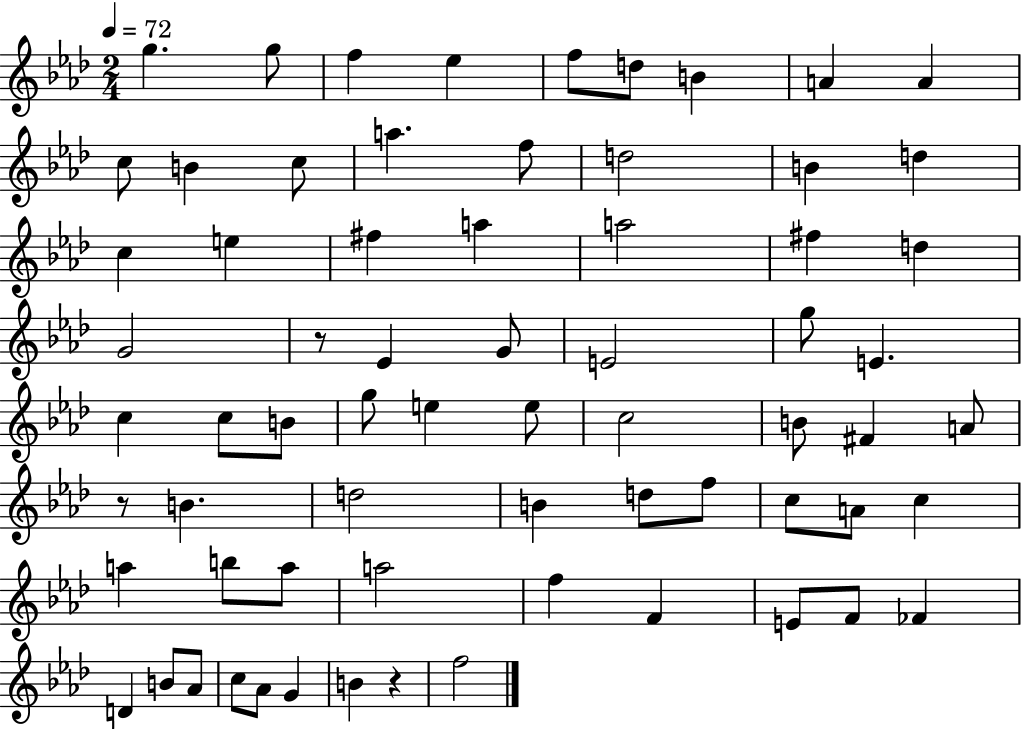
X:1
T:
M:2/4
L:1/8
Q:1/4=72
K:Ab
g3 g | f2 e2 | f =d =B2 | =A2 =A2 |
c =B2 c | =a3 f | =d4 | =B2 =d2 |
c2 =e2 | ^f2 =a2 | =a4 | ^f2 =d2 |
G4 | z E2 G | =E4 | g =E3 |
c2 c =B | g =e2 =e | c4 | =B ^F2 =A |
z =B3 | =d4 | =B2 =d f | c =A c2 |
=a2 =b =a | =a4 | f2 F2 | =E F _F2 |
=D2 =B A | c A G2 | =B2 z2 | f4 |]